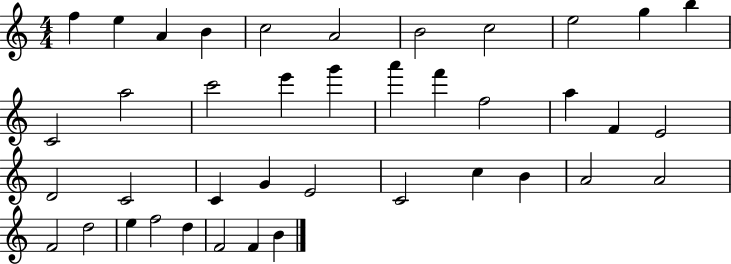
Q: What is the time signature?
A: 4/4